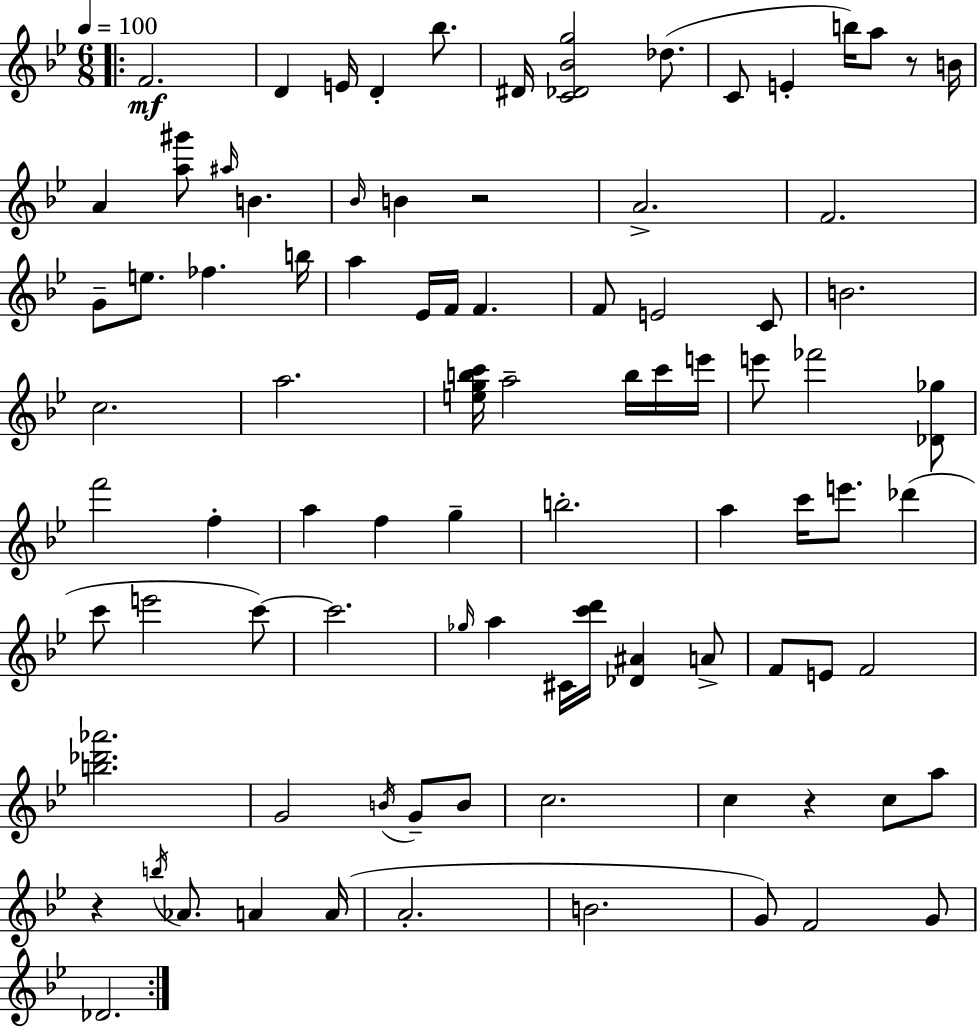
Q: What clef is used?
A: treble